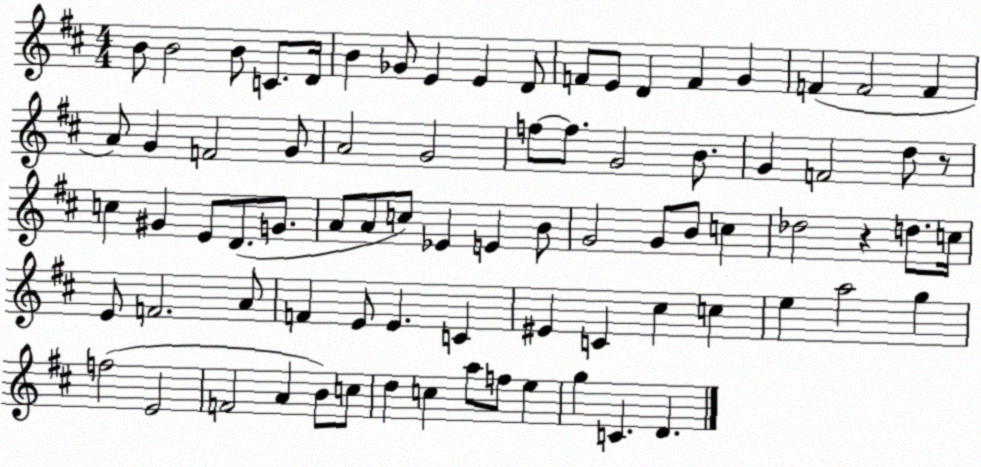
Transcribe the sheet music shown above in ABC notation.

X:1
T:
M:4/4
L:1/8
K:D
B B4 B =C3/2 D/2 | B2 _G E2 E2 D | =F E D2 =F2 G2 | (=F2 =F4 =F2 |
A) G2 =F4 G | A4 G4 | =f- =f3/2 G4 B3/2 | G2 =F4 d z |
=c2 ^G2 E (D3/2 =G3/2 | A A =c) _E2 =E2 B | G4 G B =c2 | _d4 z2 =d3/2 =c/2 |
E =F6 A | =F2 E E3 =C2 | ^E2 =C2 ^c2 =c2 | e2 a4 g2 |
(=f4 E4 | =F4 A2 B) =c | d2 =c2 a =f e2 | g2 =C3 D3 |]